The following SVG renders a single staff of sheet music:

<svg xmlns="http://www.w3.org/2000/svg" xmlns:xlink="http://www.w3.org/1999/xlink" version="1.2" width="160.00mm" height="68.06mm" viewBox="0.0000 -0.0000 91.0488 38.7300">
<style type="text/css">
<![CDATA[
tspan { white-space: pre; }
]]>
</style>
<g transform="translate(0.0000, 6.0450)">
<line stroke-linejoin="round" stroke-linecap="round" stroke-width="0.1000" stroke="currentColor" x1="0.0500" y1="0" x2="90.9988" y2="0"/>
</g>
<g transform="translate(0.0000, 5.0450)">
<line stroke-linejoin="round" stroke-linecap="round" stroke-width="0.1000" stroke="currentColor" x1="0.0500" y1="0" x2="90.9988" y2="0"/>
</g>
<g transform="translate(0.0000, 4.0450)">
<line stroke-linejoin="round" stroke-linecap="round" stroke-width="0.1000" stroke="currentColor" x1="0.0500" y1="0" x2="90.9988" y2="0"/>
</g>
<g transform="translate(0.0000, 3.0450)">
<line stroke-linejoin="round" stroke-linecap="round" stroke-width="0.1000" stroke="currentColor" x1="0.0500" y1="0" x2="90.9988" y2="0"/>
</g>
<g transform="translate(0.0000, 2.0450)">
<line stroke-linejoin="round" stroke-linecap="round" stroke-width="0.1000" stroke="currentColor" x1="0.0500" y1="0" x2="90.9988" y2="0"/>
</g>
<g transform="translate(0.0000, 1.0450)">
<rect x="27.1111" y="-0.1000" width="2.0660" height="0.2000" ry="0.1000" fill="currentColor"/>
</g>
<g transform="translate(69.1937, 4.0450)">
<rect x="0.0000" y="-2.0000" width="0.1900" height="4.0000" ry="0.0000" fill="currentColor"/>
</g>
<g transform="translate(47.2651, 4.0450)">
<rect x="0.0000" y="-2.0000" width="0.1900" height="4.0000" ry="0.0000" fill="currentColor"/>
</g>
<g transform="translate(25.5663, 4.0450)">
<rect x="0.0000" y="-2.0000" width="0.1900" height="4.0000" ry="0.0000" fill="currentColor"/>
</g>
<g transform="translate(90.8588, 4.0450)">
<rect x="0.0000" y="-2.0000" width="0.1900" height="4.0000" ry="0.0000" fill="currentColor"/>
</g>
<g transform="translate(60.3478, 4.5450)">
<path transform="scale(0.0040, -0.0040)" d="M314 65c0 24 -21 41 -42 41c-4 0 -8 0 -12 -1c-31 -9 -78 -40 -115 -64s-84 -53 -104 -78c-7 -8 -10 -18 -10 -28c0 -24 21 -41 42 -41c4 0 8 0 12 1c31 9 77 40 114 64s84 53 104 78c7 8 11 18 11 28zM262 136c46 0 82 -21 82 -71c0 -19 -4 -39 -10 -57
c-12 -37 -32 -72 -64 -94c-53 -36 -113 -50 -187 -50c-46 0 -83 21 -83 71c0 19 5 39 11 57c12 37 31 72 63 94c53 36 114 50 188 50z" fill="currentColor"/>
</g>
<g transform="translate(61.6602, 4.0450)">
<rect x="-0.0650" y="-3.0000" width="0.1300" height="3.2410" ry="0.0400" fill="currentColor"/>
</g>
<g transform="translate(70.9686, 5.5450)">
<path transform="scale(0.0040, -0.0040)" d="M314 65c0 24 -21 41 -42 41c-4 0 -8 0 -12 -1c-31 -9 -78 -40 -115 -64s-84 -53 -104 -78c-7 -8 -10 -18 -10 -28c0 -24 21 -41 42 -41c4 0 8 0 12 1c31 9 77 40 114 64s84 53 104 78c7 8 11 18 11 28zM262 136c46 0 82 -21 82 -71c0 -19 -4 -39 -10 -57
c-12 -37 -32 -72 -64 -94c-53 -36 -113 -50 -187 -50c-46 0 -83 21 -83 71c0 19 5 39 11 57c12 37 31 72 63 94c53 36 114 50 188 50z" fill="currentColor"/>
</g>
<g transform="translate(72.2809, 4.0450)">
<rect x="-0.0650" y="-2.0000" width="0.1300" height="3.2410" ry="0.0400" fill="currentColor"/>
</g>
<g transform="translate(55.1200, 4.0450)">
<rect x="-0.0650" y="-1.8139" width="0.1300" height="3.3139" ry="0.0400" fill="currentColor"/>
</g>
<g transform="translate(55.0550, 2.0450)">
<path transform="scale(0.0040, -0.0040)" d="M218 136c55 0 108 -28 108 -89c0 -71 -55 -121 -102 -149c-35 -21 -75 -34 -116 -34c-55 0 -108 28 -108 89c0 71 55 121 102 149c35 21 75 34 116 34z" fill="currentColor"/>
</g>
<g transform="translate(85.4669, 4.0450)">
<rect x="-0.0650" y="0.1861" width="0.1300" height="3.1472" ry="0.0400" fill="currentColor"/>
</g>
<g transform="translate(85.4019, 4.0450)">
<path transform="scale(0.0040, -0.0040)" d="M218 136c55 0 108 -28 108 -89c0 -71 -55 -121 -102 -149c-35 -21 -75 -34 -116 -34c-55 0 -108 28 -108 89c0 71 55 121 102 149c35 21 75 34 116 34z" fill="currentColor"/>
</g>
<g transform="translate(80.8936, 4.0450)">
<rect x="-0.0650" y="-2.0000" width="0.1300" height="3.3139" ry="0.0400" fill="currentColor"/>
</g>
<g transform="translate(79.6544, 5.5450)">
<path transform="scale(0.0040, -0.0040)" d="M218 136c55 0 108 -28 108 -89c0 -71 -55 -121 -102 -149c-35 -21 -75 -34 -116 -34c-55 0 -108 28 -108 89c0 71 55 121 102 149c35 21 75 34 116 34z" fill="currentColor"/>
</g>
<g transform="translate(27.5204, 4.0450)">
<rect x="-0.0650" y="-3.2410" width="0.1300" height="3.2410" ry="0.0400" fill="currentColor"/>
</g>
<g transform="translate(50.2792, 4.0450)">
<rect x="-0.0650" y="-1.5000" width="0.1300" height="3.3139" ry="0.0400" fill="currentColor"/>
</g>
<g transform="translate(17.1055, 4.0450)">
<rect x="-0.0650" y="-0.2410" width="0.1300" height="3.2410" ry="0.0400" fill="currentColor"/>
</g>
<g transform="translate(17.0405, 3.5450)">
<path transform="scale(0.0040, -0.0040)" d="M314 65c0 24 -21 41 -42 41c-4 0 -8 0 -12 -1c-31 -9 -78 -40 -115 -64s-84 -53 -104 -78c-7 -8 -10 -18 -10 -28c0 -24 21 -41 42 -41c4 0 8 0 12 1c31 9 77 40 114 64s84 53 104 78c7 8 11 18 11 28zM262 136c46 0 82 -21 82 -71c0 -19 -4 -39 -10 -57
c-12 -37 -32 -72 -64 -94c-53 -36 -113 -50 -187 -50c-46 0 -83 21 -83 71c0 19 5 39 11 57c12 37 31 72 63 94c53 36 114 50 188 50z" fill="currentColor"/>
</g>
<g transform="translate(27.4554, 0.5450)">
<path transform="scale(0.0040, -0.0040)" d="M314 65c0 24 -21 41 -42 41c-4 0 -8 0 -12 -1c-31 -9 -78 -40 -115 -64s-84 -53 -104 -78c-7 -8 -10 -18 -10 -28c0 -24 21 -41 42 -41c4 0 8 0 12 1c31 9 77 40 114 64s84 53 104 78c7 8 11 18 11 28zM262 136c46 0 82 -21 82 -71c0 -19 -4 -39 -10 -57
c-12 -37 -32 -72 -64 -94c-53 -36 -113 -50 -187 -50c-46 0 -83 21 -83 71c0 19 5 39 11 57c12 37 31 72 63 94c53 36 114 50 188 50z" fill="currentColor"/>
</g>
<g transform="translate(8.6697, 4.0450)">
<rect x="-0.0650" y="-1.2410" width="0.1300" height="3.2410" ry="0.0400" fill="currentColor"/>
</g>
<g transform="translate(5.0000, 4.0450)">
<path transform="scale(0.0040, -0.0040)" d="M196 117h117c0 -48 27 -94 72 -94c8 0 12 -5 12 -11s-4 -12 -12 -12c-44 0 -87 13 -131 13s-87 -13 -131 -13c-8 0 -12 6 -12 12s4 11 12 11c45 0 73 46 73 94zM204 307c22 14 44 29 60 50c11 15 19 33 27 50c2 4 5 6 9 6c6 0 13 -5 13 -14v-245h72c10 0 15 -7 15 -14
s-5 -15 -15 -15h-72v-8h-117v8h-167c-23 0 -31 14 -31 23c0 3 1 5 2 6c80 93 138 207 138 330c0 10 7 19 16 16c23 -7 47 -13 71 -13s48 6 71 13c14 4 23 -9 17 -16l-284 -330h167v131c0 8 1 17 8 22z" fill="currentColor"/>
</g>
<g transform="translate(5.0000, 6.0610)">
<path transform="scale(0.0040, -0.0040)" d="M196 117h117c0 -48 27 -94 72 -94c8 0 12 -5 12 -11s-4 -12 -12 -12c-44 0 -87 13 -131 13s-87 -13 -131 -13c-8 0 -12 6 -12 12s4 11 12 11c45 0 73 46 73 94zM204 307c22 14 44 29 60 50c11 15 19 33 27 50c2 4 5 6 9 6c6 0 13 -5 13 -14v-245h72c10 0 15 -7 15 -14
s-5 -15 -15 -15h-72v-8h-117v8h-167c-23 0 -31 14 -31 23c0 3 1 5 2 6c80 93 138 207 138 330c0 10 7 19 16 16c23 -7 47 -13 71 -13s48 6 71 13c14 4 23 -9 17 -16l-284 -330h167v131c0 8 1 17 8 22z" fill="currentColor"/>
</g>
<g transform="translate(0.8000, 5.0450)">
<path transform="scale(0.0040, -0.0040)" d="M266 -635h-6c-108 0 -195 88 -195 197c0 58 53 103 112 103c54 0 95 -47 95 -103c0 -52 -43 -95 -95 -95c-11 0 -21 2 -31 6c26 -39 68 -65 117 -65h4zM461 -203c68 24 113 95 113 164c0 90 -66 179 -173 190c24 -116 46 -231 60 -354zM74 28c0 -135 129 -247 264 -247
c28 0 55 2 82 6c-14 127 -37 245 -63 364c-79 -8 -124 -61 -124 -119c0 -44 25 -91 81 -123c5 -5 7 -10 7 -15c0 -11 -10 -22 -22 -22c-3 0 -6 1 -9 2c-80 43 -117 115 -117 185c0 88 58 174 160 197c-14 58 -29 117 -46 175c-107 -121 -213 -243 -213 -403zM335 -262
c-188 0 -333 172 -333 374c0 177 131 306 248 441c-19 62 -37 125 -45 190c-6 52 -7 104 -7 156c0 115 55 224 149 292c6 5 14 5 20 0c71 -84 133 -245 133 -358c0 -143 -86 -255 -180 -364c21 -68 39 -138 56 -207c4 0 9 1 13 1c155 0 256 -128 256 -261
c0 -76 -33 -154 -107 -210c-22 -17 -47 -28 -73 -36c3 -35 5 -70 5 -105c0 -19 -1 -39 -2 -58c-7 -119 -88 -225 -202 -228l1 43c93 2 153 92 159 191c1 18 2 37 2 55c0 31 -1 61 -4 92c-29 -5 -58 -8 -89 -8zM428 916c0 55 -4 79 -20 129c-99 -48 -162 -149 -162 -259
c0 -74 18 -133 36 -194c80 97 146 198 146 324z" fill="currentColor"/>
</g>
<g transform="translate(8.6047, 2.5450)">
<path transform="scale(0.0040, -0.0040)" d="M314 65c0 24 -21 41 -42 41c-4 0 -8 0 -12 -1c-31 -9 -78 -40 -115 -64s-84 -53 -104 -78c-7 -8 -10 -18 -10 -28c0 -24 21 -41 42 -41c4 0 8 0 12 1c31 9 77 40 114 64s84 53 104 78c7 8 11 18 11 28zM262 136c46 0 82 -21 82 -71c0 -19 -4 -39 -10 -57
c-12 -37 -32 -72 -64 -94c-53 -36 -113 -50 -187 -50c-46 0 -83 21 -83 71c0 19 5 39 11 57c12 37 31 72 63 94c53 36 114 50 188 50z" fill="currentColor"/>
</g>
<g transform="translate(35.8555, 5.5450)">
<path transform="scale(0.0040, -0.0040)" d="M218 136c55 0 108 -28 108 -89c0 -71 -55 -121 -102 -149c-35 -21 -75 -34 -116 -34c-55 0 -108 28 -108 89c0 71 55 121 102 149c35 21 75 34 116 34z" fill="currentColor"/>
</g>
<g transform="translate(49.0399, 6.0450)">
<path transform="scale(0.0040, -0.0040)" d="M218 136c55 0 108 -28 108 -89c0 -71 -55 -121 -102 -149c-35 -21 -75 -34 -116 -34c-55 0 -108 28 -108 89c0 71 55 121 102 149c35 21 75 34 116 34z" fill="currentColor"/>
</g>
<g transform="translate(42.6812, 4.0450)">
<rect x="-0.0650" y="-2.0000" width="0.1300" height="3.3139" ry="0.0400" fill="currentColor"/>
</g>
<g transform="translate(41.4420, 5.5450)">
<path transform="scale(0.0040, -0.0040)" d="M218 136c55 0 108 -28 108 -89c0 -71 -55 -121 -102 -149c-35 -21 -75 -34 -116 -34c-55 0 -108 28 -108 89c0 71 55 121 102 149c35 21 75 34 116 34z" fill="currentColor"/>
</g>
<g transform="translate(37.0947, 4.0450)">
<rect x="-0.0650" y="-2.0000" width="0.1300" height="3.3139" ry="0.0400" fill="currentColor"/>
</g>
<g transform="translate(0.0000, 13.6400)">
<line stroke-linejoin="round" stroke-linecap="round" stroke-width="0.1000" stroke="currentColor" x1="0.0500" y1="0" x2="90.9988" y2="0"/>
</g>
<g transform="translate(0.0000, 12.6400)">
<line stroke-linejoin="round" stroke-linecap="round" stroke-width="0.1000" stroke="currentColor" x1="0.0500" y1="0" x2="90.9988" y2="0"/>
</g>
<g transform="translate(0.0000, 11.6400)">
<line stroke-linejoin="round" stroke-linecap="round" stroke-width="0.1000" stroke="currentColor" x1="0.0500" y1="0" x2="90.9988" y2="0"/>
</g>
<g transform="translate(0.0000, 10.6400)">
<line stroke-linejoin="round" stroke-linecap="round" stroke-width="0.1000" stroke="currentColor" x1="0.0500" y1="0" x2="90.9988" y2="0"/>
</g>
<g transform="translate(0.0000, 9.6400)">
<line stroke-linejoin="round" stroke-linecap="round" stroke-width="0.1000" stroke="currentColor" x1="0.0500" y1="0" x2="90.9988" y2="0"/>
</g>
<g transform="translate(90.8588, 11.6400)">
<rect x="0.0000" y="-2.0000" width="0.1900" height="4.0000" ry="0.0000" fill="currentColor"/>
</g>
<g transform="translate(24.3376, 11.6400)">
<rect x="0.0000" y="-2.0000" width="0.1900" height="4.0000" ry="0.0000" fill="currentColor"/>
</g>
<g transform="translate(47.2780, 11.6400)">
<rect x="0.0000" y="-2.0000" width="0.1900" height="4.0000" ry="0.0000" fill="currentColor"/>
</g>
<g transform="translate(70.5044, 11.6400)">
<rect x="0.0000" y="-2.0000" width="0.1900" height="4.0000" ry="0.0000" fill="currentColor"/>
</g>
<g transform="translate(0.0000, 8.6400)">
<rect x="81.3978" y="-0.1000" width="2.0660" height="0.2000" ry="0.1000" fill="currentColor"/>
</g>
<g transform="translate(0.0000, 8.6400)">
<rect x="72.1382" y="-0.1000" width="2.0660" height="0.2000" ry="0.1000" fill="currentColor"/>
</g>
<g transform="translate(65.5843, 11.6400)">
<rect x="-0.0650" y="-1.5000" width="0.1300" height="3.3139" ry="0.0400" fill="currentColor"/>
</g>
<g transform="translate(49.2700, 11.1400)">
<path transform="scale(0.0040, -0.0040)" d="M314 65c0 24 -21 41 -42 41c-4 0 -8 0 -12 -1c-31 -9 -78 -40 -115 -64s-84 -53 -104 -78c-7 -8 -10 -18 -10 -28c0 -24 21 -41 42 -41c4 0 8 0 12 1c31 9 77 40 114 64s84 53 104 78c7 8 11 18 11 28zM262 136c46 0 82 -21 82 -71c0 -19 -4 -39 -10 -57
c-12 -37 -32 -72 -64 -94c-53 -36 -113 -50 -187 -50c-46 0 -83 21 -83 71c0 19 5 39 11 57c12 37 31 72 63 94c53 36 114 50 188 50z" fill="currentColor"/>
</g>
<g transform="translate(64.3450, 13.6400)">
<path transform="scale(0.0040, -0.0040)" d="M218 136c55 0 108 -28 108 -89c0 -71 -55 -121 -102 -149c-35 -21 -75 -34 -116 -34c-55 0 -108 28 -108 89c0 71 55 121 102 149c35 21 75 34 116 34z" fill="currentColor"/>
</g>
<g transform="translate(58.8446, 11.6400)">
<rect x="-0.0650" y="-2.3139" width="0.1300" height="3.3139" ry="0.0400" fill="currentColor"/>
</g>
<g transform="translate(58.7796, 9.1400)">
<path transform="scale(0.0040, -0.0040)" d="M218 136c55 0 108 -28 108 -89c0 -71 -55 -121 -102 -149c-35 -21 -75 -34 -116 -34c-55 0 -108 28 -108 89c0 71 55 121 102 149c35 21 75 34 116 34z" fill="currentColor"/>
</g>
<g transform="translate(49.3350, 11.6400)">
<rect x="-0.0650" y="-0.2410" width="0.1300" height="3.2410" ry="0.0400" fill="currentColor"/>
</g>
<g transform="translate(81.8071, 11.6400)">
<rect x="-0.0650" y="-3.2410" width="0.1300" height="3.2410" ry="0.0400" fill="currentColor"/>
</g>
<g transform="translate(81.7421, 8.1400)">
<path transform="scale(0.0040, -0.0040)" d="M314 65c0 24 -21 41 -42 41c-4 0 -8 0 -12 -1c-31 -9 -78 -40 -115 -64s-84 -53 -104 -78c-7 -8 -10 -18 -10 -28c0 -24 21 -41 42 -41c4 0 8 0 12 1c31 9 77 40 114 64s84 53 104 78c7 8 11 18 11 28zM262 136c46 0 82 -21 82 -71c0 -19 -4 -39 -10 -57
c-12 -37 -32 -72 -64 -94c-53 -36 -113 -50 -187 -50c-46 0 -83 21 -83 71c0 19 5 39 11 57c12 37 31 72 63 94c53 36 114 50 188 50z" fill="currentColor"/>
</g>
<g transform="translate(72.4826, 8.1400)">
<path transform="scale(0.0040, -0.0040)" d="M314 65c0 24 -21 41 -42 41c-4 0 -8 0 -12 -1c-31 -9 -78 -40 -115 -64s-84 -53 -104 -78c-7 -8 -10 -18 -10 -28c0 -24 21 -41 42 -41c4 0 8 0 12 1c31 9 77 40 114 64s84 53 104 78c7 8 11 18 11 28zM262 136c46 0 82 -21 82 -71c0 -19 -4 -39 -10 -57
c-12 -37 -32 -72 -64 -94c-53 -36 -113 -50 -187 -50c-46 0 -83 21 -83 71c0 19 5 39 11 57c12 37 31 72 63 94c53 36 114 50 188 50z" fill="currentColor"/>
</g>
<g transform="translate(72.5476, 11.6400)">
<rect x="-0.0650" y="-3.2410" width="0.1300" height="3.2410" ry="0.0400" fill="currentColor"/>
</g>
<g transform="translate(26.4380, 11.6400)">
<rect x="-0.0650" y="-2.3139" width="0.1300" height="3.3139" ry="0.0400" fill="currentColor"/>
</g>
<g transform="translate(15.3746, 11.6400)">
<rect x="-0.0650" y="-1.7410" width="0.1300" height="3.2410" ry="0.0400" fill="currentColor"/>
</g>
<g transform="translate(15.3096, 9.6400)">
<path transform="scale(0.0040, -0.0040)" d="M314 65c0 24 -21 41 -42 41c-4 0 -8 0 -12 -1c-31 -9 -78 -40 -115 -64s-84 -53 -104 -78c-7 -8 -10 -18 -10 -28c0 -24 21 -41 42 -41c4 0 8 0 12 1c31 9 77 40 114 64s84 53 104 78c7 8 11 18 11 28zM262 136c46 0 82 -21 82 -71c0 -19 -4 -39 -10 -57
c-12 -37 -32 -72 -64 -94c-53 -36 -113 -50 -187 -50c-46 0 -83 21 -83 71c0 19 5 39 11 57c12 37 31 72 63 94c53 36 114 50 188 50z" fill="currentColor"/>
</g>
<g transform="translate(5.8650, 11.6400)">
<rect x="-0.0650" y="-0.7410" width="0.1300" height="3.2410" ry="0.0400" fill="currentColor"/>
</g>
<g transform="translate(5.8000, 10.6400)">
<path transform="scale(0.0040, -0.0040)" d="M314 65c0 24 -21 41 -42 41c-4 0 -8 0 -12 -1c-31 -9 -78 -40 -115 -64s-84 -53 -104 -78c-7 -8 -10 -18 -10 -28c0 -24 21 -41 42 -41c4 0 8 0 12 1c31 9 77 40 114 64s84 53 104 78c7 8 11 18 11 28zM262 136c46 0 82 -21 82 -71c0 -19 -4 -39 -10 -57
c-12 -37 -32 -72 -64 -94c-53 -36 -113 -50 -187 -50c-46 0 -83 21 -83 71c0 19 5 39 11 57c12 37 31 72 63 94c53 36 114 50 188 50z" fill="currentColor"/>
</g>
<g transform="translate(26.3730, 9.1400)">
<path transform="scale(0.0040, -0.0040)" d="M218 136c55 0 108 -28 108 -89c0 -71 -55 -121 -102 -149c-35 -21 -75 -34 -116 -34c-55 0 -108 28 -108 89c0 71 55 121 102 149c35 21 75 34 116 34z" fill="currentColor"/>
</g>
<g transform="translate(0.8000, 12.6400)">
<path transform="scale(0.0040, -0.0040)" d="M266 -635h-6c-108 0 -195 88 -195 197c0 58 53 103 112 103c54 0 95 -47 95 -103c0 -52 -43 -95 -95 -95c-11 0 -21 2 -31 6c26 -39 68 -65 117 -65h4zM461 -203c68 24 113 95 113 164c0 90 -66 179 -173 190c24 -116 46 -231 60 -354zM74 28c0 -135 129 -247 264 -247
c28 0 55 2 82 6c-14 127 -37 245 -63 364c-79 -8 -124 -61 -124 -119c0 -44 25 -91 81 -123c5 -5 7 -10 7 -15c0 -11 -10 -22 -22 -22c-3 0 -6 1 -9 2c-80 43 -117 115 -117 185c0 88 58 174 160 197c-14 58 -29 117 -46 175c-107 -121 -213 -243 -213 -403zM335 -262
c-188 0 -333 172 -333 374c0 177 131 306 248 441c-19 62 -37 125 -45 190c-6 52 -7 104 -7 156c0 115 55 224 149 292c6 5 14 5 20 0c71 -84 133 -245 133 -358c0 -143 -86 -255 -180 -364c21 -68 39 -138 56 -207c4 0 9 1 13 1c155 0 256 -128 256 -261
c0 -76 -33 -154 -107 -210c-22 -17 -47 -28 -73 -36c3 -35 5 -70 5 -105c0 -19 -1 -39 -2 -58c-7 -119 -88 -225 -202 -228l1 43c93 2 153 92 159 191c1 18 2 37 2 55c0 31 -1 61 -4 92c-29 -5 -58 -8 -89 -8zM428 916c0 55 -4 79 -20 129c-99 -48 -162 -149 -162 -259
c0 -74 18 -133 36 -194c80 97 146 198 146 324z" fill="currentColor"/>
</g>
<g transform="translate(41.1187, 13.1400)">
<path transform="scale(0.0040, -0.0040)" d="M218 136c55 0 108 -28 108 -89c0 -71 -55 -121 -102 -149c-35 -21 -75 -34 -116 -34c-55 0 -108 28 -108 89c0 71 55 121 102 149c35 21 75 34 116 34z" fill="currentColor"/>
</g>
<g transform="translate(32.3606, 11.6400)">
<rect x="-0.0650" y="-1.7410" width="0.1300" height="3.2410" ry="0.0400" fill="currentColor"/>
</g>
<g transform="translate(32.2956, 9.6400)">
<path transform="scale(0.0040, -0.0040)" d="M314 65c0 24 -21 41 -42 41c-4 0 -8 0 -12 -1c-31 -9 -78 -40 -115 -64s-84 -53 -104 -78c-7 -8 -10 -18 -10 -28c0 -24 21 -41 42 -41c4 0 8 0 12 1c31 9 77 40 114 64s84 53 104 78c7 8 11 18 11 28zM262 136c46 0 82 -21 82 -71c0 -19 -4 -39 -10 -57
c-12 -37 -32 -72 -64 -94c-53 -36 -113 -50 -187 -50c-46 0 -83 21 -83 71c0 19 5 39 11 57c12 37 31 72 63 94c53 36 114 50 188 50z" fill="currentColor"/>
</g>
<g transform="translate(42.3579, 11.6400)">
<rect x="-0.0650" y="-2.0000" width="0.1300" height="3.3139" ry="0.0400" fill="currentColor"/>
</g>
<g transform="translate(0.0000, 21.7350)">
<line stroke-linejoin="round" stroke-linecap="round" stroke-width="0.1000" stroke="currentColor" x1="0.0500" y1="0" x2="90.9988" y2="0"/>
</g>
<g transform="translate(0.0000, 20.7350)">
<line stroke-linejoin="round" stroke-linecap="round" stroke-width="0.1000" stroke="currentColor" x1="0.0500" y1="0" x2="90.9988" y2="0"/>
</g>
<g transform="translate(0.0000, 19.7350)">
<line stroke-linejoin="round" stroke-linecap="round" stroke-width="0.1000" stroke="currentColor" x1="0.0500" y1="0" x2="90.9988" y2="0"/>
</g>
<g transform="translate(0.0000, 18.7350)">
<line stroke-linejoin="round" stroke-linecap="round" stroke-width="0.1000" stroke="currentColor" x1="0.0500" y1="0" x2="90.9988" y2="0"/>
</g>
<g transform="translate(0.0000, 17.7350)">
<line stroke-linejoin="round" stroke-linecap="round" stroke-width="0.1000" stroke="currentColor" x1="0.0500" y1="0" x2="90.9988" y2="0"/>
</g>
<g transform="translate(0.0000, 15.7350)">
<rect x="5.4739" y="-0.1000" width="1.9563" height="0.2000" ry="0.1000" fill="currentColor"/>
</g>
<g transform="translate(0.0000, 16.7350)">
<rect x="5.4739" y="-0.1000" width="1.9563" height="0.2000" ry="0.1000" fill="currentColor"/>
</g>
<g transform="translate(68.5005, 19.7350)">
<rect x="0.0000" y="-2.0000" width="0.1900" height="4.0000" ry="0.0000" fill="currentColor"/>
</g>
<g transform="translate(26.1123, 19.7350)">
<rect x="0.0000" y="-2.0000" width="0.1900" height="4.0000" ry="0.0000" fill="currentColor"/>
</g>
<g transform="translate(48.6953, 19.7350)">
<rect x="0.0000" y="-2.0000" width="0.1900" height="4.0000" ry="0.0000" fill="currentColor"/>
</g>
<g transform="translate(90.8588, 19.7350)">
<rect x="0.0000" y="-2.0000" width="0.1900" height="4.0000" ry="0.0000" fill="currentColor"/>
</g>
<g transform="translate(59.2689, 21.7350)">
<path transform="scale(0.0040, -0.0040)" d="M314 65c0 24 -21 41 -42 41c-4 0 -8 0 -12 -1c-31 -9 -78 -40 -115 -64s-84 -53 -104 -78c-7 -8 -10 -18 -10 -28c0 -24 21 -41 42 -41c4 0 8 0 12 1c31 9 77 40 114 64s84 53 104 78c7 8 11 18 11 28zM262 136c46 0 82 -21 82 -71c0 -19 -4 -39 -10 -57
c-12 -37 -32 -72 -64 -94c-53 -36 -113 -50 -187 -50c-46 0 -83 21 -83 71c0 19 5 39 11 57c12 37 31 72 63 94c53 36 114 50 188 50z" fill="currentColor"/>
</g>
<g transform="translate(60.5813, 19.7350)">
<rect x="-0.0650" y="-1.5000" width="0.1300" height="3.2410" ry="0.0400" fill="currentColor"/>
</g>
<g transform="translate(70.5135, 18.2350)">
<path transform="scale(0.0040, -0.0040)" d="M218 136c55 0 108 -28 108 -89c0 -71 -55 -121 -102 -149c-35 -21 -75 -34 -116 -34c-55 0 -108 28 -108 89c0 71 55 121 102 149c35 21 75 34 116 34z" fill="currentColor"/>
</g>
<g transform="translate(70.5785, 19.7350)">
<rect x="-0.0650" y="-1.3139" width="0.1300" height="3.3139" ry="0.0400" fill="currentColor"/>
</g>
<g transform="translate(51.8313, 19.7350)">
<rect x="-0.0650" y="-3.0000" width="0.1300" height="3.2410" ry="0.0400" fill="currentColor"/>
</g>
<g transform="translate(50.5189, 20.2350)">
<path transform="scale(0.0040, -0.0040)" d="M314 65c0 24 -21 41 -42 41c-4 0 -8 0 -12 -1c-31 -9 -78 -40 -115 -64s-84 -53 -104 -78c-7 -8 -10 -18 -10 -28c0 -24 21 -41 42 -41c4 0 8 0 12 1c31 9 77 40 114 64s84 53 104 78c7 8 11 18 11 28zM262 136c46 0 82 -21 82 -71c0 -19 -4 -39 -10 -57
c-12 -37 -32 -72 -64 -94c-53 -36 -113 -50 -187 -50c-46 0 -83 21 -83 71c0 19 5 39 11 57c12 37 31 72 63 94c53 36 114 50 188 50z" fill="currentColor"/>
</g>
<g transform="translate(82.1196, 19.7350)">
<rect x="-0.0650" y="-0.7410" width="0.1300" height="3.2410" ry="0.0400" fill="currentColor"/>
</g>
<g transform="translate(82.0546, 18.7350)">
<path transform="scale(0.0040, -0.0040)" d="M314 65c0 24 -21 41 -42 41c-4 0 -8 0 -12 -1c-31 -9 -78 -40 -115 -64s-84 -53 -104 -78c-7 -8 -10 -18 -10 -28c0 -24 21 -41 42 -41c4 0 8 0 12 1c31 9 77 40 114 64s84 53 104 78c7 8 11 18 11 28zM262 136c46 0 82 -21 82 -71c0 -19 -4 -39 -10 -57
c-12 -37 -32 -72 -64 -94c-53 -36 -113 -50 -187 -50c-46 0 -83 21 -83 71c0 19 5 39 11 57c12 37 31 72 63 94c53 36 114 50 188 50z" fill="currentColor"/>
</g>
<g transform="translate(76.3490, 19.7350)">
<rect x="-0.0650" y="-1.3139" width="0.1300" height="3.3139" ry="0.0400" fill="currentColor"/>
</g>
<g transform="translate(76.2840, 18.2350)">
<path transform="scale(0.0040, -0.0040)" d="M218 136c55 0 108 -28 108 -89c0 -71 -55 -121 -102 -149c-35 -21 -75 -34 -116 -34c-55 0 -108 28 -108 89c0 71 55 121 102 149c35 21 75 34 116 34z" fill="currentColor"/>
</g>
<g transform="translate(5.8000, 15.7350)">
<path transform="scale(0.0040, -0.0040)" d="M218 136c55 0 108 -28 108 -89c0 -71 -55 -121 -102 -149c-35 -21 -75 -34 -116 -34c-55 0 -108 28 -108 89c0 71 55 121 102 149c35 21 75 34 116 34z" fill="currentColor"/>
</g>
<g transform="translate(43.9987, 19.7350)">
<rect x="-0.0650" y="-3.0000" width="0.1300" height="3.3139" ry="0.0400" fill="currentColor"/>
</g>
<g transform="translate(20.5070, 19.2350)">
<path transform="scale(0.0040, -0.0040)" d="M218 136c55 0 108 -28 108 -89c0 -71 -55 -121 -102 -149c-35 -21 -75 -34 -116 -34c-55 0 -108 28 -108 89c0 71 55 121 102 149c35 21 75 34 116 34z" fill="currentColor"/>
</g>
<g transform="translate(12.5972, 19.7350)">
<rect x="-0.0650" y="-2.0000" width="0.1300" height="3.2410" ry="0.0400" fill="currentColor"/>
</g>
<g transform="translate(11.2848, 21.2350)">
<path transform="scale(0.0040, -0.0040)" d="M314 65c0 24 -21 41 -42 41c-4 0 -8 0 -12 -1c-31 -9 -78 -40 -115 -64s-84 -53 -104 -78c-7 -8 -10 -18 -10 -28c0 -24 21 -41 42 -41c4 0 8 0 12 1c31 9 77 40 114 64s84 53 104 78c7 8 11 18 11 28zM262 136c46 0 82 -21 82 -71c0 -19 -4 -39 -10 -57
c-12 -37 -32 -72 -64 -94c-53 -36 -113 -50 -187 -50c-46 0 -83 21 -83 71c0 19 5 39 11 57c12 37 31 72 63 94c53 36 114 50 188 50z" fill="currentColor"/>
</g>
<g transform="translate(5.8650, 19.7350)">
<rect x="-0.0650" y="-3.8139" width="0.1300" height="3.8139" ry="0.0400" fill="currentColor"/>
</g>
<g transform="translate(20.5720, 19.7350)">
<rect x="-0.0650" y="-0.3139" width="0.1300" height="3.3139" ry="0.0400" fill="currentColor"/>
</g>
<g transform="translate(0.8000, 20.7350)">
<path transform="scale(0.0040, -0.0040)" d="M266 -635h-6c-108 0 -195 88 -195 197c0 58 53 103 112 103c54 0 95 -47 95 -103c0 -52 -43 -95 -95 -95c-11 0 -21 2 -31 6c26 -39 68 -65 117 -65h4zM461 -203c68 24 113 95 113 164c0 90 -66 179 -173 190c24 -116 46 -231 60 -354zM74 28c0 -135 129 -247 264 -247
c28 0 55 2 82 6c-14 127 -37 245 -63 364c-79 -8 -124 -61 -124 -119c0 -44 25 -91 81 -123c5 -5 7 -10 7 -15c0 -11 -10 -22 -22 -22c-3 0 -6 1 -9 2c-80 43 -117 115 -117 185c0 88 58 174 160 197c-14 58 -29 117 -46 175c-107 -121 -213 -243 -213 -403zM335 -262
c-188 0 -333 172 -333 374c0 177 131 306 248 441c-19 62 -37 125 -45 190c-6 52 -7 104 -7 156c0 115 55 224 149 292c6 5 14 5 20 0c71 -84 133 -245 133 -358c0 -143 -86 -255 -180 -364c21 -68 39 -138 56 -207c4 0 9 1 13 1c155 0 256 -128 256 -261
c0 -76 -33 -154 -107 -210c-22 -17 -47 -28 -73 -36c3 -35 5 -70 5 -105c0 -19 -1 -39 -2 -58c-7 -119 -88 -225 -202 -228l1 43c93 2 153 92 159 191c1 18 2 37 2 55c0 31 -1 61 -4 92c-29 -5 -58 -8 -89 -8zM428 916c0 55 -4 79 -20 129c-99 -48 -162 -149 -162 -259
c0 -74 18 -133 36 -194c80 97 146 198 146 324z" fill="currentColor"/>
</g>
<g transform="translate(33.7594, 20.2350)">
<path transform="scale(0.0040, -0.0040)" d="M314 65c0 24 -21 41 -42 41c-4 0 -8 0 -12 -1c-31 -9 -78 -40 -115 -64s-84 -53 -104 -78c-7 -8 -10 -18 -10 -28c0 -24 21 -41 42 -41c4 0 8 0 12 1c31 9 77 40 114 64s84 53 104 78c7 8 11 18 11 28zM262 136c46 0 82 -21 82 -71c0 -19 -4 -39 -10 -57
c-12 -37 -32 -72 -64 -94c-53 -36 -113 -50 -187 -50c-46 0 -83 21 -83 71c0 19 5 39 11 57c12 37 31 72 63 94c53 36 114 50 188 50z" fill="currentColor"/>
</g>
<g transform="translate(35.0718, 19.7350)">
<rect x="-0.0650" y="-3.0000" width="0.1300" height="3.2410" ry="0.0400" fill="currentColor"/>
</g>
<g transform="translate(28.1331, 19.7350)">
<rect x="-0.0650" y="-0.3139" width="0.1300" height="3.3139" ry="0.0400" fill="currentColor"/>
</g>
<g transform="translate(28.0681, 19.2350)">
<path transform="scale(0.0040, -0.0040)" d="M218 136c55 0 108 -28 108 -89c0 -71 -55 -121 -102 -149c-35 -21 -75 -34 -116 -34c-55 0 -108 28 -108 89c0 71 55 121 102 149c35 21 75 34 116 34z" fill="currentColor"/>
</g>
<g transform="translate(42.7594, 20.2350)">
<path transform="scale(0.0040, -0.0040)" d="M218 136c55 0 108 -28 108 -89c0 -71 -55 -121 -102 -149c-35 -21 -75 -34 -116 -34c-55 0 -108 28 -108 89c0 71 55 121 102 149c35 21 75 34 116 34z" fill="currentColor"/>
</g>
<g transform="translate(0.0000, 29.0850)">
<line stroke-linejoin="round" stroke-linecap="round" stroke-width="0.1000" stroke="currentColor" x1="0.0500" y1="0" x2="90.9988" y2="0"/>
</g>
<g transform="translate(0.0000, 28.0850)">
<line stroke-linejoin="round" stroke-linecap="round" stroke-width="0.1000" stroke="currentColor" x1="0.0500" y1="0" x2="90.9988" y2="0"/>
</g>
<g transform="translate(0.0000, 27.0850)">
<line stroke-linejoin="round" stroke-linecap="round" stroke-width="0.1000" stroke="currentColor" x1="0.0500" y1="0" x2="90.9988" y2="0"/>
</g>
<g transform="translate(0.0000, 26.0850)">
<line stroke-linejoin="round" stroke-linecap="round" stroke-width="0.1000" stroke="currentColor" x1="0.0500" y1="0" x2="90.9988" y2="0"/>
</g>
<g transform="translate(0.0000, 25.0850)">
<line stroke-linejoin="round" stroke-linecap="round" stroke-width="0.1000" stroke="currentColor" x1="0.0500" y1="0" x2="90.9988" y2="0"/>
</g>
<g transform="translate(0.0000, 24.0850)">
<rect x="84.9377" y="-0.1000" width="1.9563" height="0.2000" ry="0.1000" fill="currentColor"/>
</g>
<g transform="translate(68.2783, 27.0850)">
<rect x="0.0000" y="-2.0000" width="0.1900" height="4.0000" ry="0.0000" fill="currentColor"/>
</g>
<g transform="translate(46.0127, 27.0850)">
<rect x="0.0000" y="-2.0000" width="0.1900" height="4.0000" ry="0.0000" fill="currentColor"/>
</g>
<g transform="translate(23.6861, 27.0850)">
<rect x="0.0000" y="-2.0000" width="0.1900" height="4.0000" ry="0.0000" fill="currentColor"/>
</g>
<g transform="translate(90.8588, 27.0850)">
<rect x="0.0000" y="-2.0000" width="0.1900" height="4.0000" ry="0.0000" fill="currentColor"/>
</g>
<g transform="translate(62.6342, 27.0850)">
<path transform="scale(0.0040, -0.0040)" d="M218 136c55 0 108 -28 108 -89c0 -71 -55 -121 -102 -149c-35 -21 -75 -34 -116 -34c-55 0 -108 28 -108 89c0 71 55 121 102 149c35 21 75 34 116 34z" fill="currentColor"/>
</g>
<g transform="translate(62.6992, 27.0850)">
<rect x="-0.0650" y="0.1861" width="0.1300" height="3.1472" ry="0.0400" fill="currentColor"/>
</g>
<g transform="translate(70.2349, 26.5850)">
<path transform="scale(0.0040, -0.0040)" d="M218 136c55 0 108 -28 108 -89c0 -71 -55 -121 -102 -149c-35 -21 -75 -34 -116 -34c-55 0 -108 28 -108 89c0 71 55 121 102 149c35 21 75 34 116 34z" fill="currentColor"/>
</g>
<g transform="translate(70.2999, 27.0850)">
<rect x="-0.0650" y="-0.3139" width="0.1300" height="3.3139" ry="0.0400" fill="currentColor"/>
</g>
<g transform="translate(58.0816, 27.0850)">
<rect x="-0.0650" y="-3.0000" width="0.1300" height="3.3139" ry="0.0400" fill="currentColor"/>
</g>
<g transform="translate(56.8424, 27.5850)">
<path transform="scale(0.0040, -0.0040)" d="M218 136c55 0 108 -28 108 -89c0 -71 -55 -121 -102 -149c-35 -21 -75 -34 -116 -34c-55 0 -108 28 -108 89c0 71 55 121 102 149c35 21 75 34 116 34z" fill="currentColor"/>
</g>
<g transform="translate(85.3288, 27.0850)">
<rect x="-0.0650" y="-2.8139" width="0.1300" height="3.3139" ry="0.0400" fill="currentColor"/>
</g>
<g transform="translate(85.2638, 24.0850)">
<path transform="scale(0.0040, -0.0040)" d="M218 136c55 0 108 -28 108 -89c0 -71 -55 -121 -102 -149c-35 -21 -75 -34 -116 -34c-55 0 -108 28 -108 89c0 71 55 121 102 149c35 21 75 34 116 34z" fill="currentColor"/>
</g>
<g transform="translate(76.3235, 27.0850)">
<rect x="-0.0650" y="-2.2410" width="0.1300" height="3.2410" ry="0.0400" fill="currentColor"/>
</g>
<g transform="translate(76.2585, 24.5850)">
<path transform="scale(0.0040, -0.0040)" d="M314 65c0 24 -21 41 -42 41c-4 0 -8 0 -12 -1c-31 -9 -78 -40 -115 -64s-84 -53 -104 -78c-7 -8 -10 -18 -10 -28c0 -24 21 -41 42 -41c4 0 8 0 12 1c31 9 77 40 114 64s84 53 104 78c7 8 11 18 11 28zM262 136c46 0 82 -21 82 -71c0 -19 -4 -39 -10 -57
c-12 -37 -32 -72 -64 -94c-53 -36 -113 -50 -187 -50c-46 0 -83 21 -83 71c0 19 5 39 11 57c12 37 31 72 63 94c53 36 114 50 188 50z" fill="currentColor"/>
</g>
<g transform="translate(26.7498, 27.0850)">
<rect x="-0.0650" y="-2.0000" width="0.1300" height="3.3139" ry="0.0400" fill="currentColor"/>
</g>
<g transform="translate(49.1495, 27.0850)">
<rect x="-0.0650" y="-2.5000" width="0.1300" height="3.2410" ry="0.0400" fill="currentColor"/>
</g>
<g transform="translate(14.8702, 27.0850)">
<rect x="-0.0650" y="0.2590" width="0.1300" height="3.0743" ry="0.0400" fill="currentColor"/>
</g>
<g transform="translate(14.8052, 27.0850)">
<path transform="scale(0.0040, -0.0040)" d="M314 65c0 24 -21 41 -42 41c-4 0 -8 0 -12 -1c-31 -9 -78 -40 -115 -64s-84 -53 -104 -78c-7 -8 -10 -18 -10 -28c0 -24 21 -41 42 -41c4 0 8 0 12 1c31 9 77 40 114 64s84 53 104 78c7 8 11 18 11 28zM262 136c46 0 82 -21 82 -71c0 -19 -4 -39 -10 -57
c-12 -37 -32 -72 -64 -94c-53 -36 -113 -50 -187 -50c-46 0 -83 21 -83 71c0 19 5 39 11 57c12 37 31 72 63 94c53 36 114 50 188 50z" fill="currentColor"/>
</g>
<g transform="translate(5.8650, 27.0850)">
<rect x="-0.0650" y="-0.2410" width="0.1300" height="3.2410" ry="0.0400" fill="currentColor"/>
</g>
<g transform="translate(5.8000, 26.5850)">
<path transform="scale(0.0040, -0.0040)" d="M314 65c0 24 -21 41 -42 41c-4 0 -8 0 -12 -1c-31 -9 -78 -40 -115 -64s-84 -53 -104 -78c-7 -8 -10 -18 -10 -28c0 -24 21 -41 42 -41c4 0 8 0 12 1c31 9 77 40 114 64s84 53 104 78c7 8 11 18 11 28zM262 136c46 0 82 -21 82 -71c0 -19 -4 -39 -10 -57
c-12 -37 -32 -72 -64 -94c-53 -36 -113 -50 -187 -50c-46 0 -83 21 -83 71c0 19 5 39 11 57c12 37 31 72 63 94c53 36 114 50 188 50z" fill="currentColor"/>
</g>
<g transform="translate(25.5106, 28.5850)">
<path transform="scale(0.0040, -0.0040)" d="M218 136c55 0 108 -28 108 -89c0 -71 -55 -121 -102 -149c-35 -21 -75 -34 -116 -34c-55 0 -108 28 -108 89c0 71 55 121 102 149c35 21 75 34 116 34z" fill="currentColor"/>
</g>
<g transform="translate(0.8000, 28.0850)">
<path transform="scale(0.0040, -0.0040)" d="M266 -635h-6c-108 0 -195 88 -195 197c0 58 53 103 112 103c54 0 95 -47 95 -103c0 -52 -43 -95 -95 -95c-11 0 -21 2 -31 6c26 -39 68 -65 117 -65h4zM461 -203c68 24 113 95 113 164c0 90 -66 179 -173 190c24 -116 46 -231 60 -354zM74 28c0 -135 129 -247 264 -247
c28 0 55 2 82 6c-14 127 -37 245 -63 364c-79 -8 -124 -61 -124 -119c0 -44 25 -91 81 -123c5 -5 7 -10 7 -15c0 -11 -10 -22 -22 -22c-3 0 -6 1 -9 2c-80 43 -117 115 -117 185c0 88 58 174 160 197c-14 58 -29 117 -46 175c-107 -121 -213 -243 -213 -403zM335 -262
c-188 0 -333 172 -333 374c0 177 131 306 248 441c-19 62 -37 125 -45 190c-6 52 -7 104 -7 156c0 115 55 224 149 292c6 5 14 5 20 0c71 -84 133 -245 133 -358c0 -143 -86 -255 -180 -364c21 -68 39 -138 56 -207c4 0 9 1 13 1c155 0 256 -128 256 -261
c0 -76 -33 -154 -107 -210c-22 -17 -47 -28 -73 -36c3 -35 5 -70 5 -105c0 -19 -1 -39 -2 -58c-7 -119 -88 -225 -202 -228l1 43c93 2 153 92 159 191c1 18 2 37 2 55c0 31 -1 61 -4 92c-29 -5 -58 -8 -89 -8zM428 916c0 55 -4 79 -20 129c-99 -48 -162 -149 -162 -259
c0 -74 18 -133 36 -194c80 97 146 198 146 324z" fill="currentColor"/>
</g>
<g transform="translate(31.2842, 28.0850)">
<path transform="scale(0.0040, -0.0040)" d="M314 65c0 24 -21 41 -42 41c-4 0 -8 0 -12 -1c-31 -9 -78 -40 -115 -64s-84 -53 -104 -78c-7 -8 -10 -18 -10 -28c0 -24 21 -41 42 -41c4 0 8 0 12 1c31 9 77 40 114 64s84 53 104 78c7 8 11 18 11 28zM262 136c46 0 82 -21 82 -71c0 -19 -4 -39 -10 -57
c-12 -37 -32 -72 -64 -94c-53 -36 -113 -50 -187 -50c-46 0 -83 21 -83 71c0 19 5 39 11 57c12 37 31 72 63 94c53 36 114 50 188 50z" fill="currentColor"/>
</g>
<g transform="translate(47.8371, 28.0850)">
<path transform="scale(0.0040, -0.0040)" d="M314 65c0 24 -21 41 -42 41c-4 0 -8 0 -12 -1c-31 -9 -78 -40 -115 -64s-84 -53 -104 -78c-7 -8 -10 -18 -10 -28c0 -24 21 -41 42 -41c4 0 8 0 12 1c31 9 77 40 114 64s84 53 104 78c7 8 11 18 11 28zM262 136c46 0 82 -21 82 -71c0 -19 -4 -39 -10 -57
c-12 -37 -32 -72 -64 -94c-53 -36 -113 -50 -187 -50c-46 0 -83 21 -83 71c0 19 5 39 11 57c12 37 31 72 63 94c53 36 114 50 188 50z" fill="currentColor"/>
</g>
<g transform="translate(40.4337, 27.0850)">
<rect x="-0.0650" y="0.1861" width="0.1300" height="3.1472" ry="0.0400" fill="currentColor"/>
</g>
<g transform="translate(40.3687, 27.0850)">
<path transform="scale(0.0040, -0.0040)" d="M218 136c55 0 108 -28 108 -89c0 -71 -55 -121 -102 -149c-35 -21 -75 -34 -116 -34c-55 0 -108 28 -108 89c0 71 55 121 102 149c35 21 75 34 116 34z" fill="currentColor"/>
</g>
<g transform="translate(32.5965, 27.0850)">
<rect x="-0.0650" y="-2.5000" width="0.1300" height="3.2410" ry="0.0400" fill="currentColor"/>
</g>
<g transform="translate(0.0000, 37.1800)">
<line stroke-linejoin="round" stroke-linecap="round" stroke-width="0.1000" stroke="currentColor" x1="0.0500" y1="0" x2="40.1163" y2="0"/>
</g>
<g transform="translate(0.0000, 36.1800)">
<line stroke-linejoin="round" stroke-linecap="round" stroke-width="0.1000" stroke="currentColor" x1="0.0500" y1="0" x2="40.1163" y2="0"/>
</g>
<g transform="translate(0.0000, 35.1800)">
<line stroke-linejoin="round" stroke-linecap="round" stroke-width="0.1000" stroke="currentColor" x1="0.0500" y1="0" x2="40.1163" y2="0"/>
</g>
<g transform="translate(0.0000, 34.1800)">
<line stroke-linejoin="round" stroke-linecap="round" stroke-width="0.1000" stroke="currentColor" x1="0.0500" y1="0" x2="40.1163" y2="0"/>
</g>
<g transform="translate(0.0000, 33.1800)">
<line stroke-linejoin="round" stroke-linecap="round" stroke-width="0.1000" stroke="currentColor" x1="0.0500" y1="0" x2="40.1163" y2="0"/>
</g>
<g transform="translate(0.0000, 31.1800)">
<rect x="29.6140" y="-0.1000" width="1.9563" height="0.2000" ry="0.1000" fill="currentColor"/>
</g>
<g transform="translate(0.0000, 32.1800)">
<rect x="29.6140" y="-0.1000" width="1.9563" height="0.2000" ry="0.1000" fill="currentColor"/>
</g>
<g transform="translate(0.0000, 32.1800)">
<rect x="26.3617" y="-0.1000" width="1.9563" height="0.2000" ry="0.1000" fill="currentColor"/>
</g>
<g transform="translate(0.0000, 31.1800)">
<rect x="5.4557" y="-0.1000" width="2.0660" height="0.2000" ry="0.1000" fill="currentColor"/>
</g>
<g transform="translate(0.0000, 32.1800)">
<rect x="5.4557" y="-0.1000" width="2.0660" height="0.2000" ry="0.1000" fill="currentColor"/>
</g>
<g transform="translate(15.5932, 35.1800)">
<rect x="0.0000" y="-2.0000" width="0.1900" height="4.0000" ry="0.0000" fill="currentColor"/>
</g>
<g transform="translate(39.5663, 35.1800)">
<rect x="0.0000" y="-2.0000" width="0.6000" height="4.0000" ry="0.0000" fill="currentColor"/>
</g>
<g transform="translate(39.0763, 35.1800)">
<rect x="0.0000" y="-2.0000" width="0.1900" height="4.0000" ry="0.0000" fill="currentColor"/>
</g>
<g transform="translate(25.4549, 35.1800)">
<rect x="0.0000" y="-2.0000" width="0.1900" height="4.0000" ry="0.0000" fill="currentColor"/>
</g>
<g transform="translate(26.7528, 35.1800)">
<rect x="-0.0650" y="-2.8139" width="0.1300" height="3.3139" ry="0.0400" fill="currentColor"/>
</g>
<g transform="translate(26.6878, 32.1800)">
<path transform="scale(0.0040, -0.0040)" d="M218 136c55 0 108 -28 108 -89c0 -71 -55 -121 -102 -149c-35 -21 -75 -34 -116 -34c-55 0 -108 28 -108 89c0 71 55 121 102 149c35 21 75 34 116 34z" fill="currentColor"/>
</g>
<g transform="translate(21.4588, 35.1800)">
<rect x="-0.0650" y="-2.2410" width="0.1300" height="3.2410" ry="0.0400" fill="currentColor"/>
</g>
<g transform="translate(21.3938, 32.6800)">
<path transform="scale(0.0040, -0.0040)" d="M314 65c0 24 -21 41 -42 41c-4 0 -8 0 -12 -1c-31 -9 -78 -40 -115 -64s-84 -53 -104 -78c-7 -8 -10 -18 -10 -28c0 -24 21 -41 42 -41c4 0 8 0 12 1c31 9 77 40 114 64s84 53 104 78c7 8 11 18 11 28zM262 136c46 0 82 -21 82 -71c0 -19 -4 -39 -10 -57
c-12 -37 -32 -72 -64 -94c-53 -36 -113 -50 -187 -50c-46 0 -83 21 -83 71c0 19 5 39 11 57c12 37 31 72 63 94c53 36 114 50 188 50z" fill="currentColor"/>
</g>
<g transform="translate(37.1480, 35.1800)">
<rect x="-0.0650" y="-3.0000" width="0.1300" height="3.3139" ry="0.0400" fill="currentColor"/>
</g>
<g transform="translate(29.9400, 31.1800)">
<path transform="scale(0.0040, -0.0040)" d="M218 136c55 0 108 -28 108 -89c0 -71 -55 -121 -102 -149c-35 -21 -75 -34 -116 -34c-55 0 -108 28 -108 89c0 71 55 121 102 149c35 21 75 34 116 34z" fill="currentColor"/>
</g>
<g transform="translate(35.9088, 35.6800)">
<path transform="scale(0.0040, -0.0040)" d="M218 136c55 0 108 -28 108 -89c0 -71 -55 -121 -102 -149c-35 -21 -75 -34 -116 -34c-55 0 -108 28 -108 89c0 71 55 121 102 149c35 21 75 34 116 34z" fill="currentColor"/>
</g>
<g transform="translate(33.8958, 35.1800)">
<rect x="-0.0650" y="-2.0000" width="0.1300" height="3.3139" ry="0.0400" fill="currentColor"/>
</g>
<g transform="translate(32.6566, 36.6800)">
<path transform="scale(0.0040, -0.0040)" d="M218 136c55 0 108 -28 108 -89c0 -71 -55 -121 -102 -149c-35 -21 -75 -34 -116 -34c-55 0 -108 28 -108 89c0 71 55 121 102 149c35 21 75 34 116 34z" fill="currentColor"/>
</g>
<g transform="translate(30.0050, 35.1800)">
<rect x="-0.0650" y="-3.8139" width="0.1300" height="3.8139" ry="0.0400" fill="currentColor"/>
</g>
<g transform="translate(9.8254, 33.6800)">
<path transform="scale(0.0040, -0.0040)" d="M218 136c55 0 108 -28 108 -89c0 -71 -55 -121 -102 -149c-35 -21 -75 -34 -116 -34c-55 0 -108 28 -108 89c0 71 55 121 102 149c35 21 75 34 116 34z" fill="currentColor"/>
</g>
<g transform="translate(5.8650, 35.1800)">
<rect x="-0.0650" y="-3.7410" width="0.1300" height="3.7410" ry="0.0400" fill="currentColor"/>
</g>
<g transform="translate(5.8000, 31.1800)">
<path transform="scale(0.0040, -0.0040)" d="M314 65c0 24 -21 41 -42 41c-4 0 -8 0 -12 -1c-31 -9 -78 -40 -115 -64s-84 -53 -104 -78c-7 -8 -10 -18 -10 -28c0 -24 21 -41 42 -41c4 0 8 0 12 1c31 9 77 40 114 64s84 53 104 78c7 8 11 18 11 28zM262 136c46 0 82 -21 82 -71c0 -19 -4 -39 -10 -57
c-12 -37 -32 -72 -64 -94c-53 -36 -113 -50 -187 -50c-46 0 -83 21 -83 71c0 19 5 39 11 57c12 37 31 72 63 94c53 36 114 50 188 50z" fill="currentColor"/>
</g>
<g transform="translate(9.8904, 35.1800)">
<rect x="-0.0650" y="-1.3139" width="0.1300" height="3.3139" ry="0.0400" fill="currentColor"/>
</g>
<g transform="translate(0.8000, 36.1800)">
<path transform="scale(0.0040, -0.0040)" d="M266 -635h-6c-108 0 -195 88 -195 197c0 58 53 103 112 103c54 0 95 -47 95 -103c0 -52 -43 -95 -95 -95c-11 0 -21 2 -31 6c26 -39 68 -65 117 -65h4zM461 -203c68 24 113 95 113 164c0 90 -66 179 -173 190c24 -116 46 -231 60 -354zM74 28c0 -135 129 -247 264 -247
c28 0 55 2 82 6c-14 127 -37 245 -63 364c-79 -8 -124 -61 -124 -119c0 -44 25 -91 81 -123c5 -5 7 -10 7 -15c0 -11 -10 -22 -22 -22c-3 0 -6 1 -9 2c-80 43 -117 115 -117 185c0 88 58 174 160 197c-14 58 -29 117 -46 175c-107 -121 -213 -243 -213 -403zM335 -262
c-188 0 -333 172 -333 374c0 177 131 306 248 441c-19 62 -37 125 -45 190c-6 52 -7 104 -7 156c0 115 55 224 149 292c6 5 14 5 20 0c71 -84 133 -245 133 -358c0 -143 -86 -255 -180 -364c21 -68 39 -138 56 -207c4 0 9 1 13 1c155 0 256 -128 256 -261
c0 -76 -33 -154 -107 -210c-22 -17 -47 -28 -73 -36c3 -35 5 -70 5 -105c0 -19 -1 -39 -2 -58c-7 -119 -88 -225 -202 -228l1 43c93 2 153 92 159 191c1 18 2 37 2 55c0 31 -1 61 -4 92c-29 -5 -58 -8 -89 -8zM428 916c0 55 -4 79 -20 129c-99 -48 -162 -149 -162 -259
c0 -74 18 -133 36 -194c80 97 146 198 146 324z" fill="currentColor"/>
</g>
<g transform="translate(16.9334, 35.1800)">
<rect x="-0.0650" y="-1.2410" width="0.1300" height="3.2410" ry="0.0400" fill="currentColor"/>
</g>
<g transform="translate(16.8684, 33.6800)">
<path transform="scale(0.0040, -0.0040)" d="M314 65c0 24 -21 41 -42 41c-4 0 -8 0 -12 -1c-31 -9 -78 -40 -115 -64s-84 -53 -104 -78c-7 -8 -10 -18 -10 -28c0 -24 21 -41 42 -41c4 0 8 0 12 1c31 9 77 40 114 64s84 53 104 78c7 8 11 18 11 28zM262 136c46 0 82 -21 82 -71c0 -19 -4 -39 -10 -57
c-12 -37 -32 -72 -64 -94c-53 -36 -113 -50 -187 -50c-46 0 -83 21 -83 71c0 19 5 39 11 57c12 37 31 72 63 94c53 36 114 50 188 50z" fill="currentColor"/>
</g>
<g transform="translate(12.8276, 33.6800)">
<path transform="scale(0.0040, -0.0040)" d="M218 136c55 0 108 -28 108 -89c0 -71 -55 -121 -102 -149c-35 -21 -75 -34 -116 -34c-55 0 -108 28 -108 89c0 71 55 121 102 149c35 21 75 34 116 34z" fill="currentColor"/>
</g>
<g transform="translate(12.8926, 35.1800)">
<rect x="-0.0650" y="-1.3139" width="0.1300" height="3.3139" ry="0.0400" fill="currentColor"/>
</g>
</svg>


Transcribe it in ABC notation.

X:1
T:
M:4/4
L:1/8
K:C
e4 c4 | b4 F2 F2 | E2 f2 A4 | F4 F2 B2 |
d4 f4 | g2 f4 F2 | c4 g2 E2 | b4 b4 |
c'2 F4 c2 | c2 A4 A2 | A4 E4 | e2 e2 d4 |
c4 B4 | F2 G4 B2 | G4 A2 B2 | c2 g4 a2 |
c'4 e2 e2 | e4 g4 | a2 c'2 F2 A2 |]